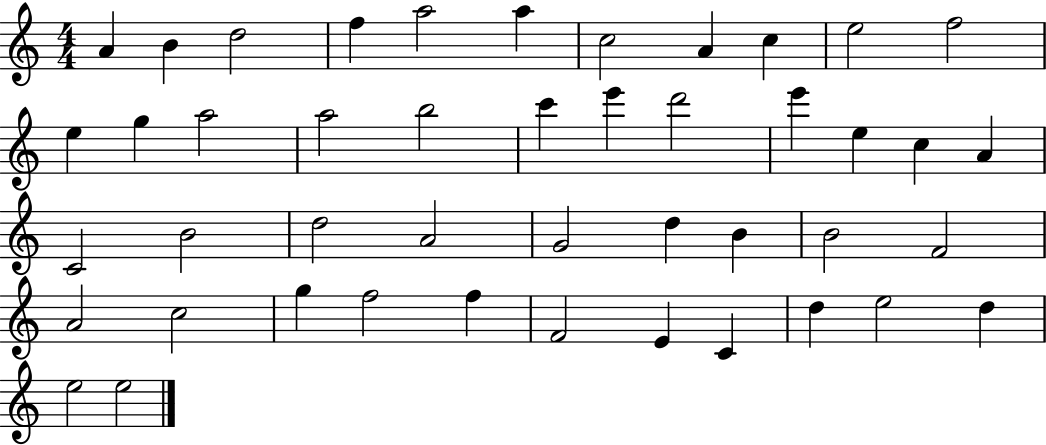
A4/q B4/q D5/h F5/q A5/h A5/q C5/h A4/q C5/q E5/h F5/h E5/q G5/q A5/h A5/h B5/h C6/q E6/q D6/h E6/q E5/q C5/q A4/q C4/h B4/h D5/h A4/h G4/h D5/q B4/q B4/h F4/h A4/h C5/h G5/q F5/h F5/q F4/h E4/q C4/q D5/q E5/h D5/q E5/h E5/h